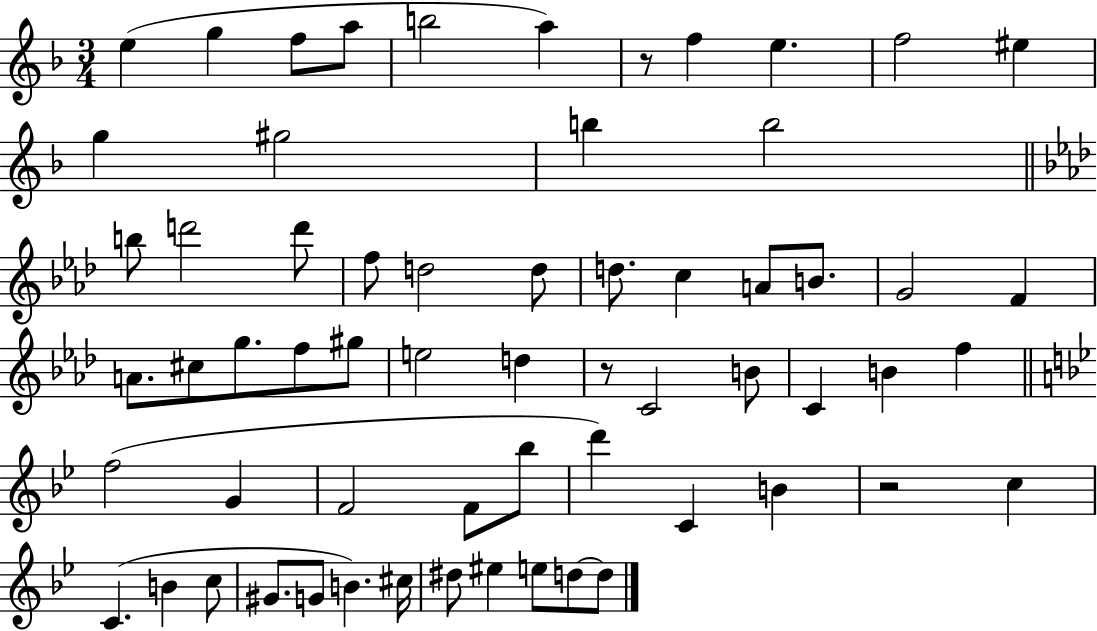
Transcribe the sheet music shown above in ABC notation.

X:1
T:
M:3/4
L:1/8
K:F
(e2 g2 f a | =b4 a2) | z f2 e3 | f4 ^e2 |
g2 ^g4 | =b2 =b4 ||
K:Ab
=b =d'4 =d' | f =d4 =d | =d3/2 c2 =A =B3/2 | G4 F2 |
=A3/2 ^c g3/2 f ^g | =e4 =d2 | z C4 =B | C2 =B2 f2 ||
K:Bb
(f4 G2 | F4 F b | d'2) C2 =B2 | z4 c2 |
(C3 =B2 c | ^G3/2 =G =B3) ^c/2 | ^d ^e2 =e =d- =d |]